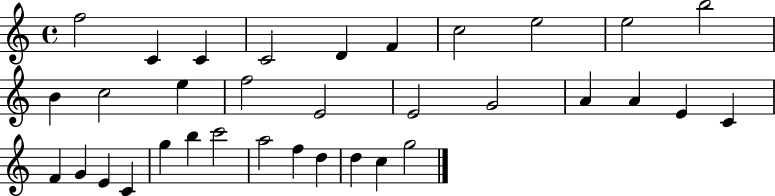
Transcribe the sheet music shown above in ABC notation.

X:1
T:
M:C
L:1/8
K:C
f4 C2 C2 | C4 D2 F2 | c4 e4 | e4 b4 |
B2 c4 e2 | f4 E4 | E4 G4 | A2 A2 E2 C2 |
F2 G2 E2 C2 | g2 b2 c'4 | a4 f2 d2 | d2 c2 g4 |]